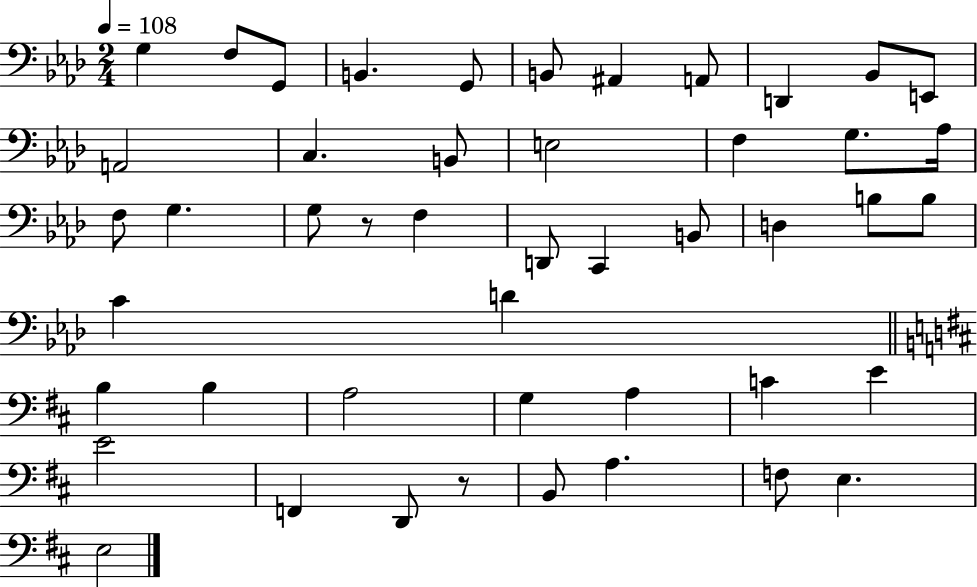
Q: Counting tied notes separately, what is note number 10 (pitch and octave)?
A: Bb2